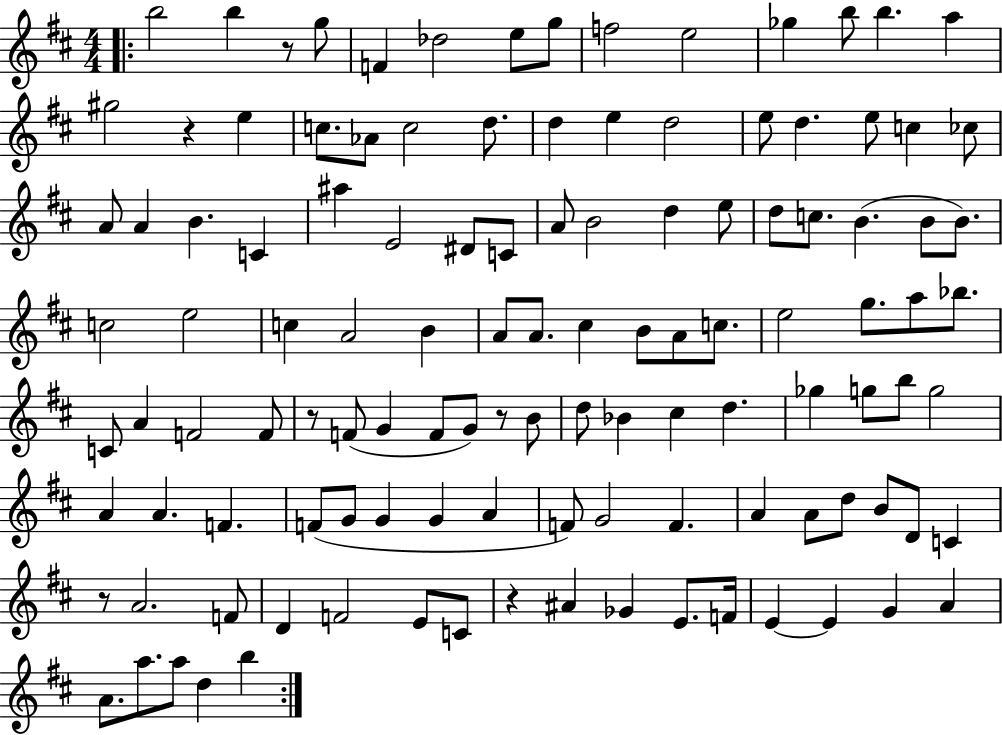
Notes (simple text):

B5/h B5/q R/e G5/e F4/q Db5/h E5/e G5/e F5/h E5/h Gb5/q B5/e B5/q. A5/q G#5/h R/q E5/q C5/e. Ab4/e C5/h D5/e. D5/q E5/q D5/h E5/e D5/q. E5/e C5/q Cb5/e A4/e A4/q B4/q. C4/q A#5/q E4/h D#4/e C4/e A4/e B4/h D5/q E5/e D5/e C5/e. B4/q. B4/e B4/e. C5/h E5/h C5/q A4/h B4/q A4/e A4/e. C#5/q B4/e A4/e C5/e. E5/h G5/e. A5/e Bb5/e. C4/e A4/q F4/h F4/e R/e F4/e G4/q F4/e G4/e R/e B4/e D5/e Bb4/q C#5/q D5/q. Gb5/q G5/e B5/e G5/h A4/q A4/q. F4/q. F4/e G4/e G4/q G4/q A4/q F4/e G4/h F4/q. A4/q A4/e D5/e B4/e D4/e C4/q R/e A4/h. F4/e D4/q F4/h E4/e C4/e R/q A#4/q Gb4/q E4/e. F4/s E4/q E4/q G4/q A4/q A4/e. A5/e. A5/e D5/q B5/q